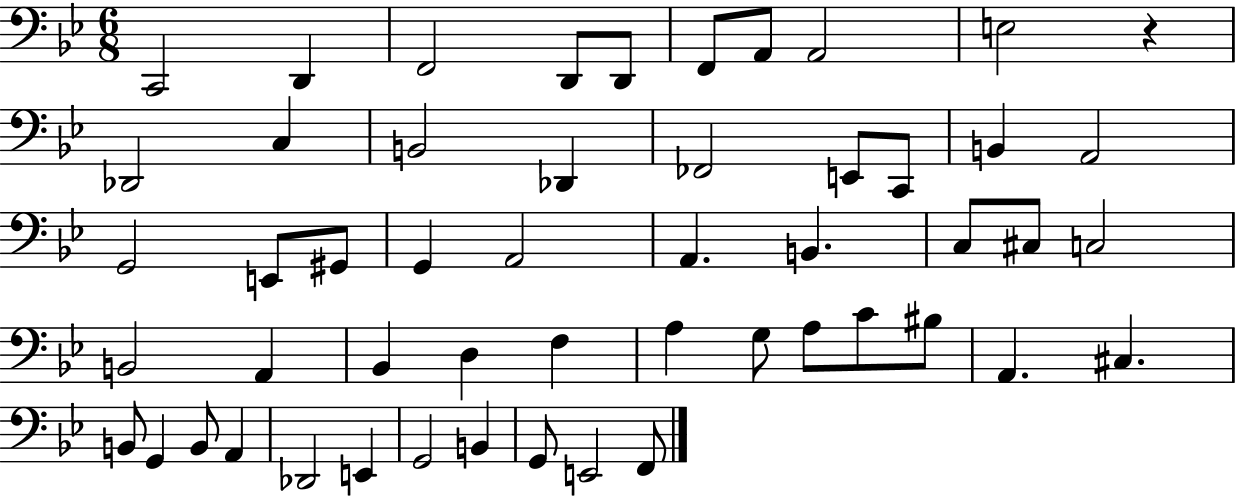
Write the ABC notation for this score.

X:1
T:
M:6/8
L:1/8
K:Bb clef=bass
C,,4 D,,2 | F,,4 D,, D,, | F,, A,, A,,4 | =E,4 z2 |
_D,,4 C,2 | =B,,4 _D,,2 | _F,,4 =E,, C,, | =B,,2 A,,4 |
G,,4 =E,, ^G,, | G,,2 A,,4 | A,,3 =B,,3 | C, ^C, =C,4 |
=B,,4 A,,2 | B,,2 D,2 F,2 | A,2 G, A, C ^B, | A,,3 ^C,3 |
=B,, G,,2 =B,, A,,2 | _D,,4 =E,,2 | G,,4 =B,,2 | G,, =E,,4 F,, |]